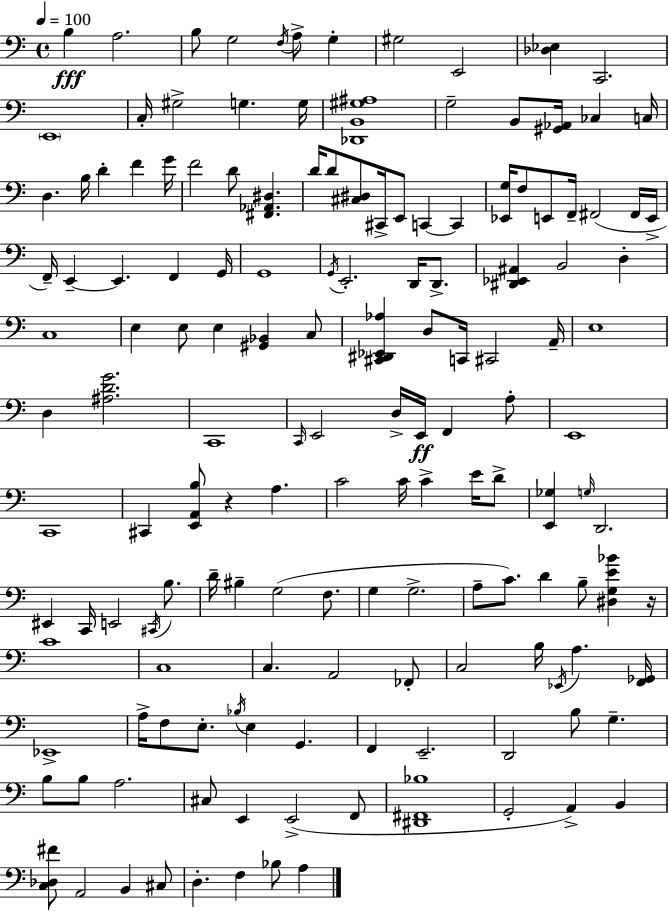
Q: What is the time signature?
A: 4/4